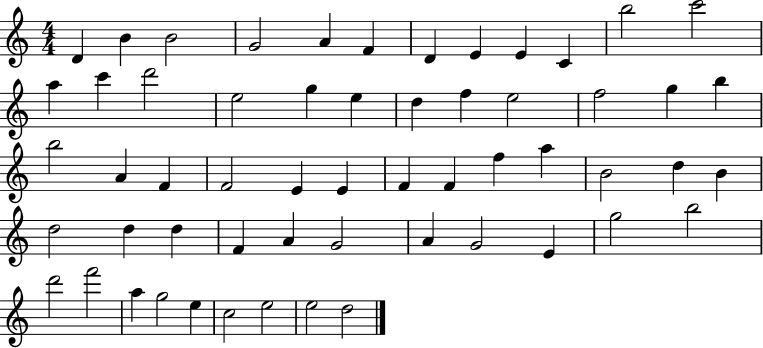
{
  \clef treble
  \numericTimeSignature
  \time 4/4
  \key c \major
  d'4 b'4 b'2 | g'2 a'4 f'4 | d'4 e'4 e'4 c'4 | b''2 c'''2 | \break a''4 c'''4 d'''2 | e''2 g''4 e''4 | d''4 f''4 e''2 | f''2 g''4 b''4 | \break b''2 a'4 f'4 | f'2 e'4 e'4 | f'4 f'4 f''4 a''4 | b'2 d''4 b'4 | \break d''2 d''4 d''4 | f'4 a'4 g'2 | a'4 g'2 e'4 | g''2 b''2 | \break d'''2 f'''2 | a''4 g''2 e''4 | c''2 e''2 | e''2 d''2 | \break \bar "|."
}